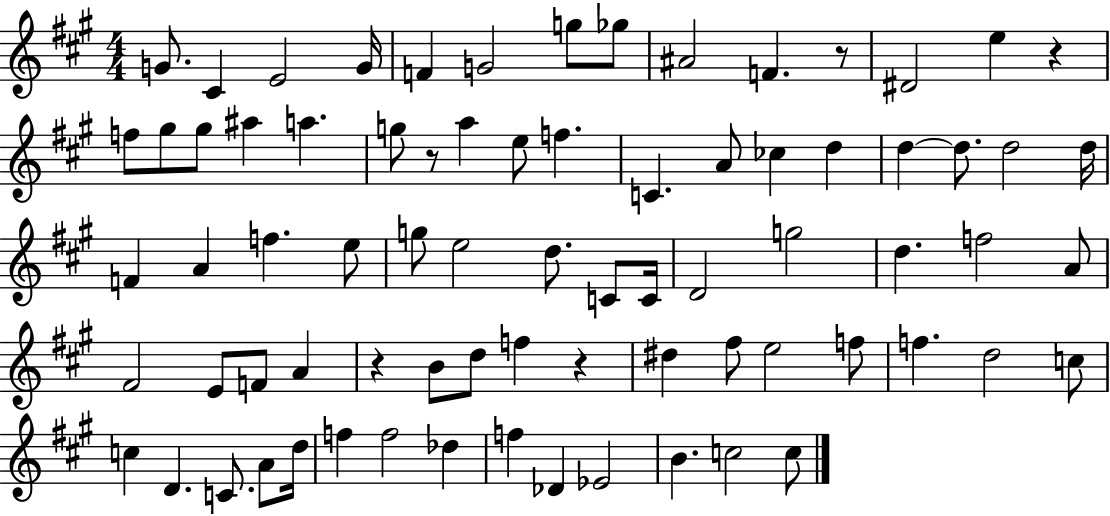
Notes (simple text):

G4/e. C#4/q E4/h G4/s F4/q G4/h G5/e Gb5/e A#4/h F4/q. R/e D#4/h E5/q R/q F5/e G#5/e G#5/e A#5/q A5/q. G5/e R/e A5/q E5/e F5/q. C4/q. A4/e Cb5/q D5/q D5/q D5/e. D5/h D5/s F4/q A4/q F5/q. E5/e G5/e E5/h D5/e. C4/e C4/s D4/h G5/h D5/q. F5/h A4/e F#4/h E4/e F4/e A4/q R/q B4/e D5/e F5/q R/q D#5/q F#5/e E5/h F5/e F5/q. D5/h C5/e C5/q D4/q. C4/e. A4/e D5/s F5/q F5/h Db5/q F5/q Db4/q Eb4/h B4/q. C5/h C5/e